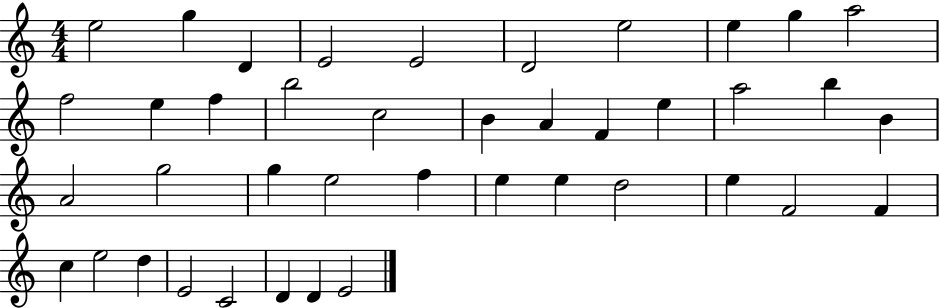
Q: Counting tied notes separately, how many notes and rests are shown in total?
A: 41